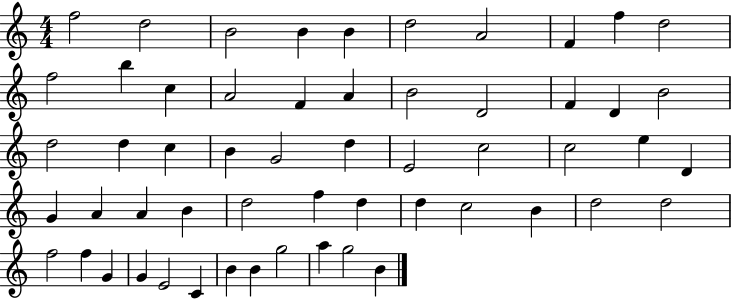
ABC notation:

X:1
T:
M:4/4
L:1/8
K:C
f4 d4 | B4 B2 B2 | d4 A4 | F2 f2 d4 |
f4 b2 c2 | A4 F2 A2 | B4 D4 | F2 D2 B4 |
d4 d2 c2 | B2 G4 d2 | E4 c4 | c4 e2 D2 |
G2 A2 A2 B2 | d4 f2 d2 | d2 c4 B2 | d4 d4 |
f4 f2 G2 | G2 E4 C2 | B2 B2 g4 | a2 g4 B2 |]